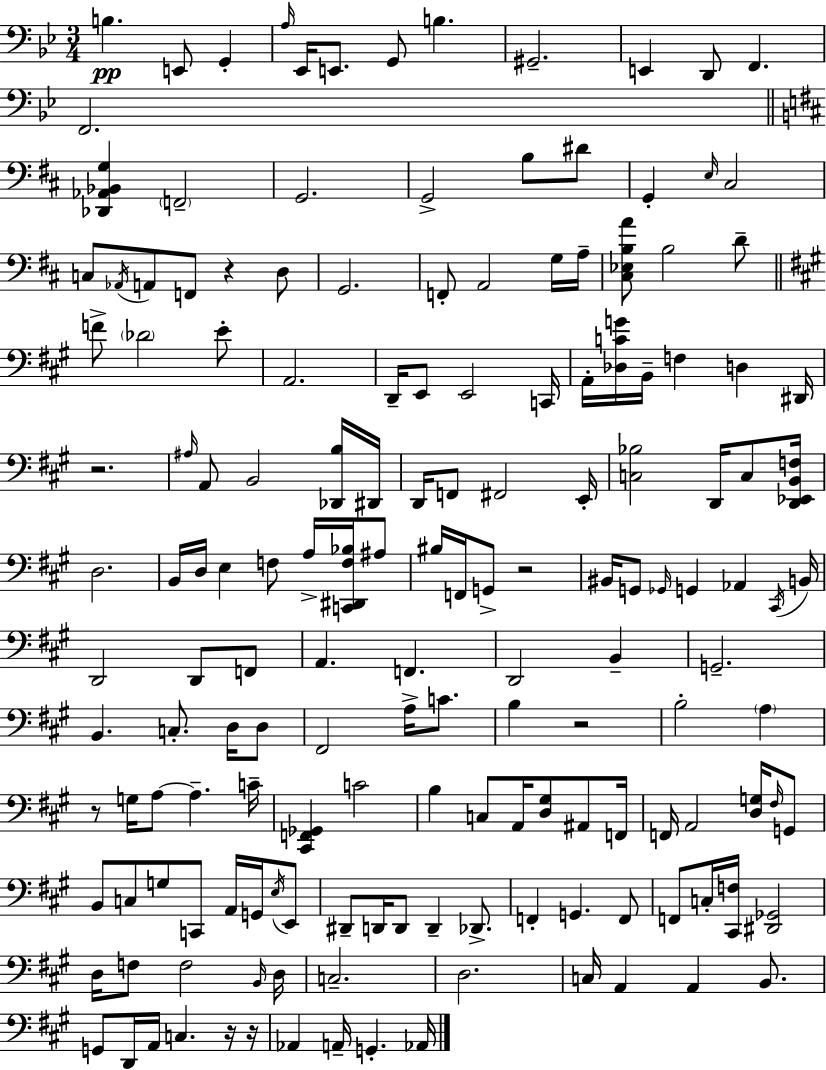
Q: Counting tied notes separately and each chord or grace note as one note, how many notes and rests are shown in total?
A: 161